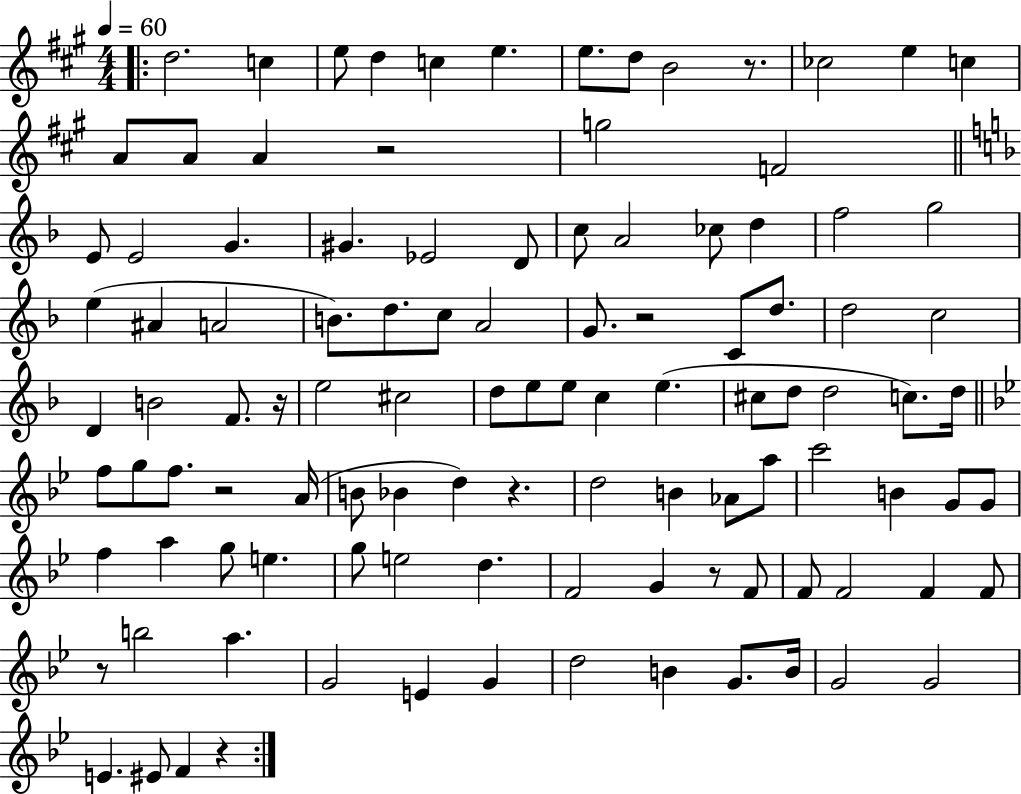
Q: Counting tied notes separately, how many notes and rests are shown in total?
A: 108